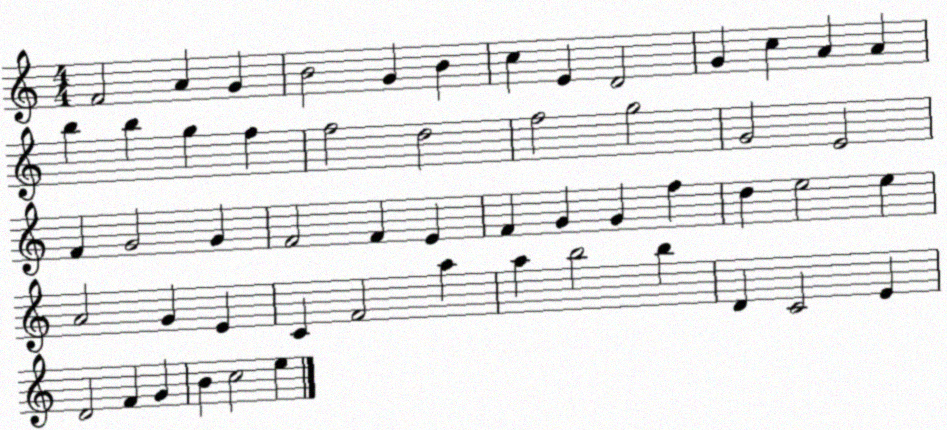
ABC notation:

X:1
T:
M:4/4
L:1/8
K:C
F4 A2 G2 | B4 G2 B2 | c2 E2 D4 | G2 c2 A2 A2 |
b2 b2 g2 f2 | f4 d4 | f4 g4 | G4 E4 |
F2 G4 G2 | F4 F2 E2 | F2 G2 G2 f2 | d2 e4 e2 |
A4 G2 E2 | C2 F4 a2 | a2 b4 b2 | D2 C4 E2 |
D4 F2 G2 | B2 c4 e2 |]